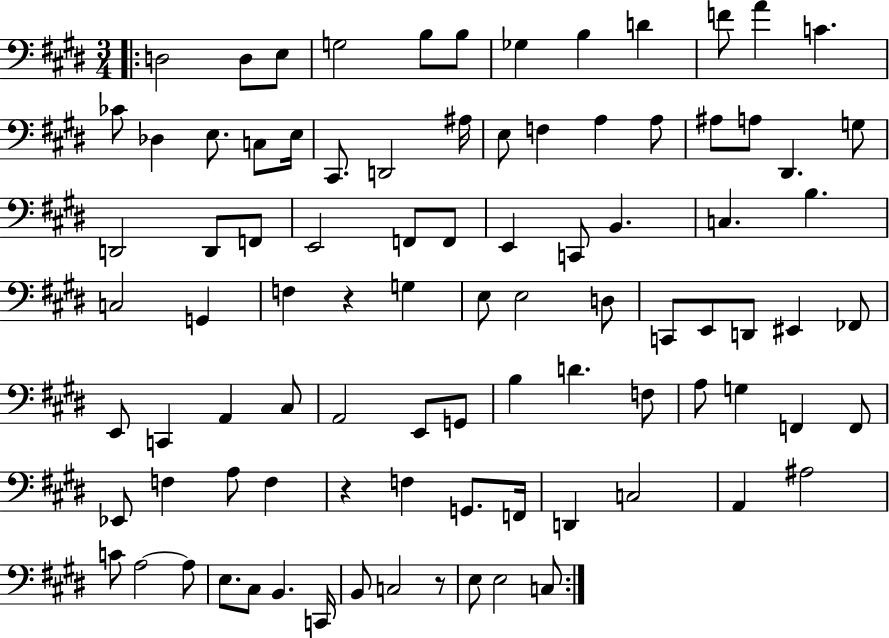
X:1
T:
M:3/4
L:1/8
K:E clef=bass
|: =D,4 =D, E, | =G,4 B, B, | _G,2 B,2 =D2 | =F A2 =C3 |
_C _D,2 E,3/2 =C, E,/2 | C,,3/2 =D,,4 ^A,/2 | E, =F,2 A,2 A, | ^A, =A, D,,3 =G, |
=D,,4 =D,, =F,, | E,,4 =F,, =F,, | E,,2 =C,, B,,3 | =C,3 B,3 |
=C,4 =G,,2 | =F,2 z2 =G,2 | E, E,4 =D, | =C,, E,, =D,, ^E,,2 _F,, |
E,, =C,,2 A,,2 ^C, | A,,4 E,, =G,, | B,2 =D3 =F, | A, =G,2 =F,,2 =F,, |
_E,, =F,2 A, =F,2 | z2 =F,2 =G,,3/2 =F,,/2 | =D,,2 =C,4 | A,,2 ^A,4 |
=C A,4- A, | E,3/2 C, B,,3 =C,,/2 | B,, =C,4 z | E, E,4 =C, :|